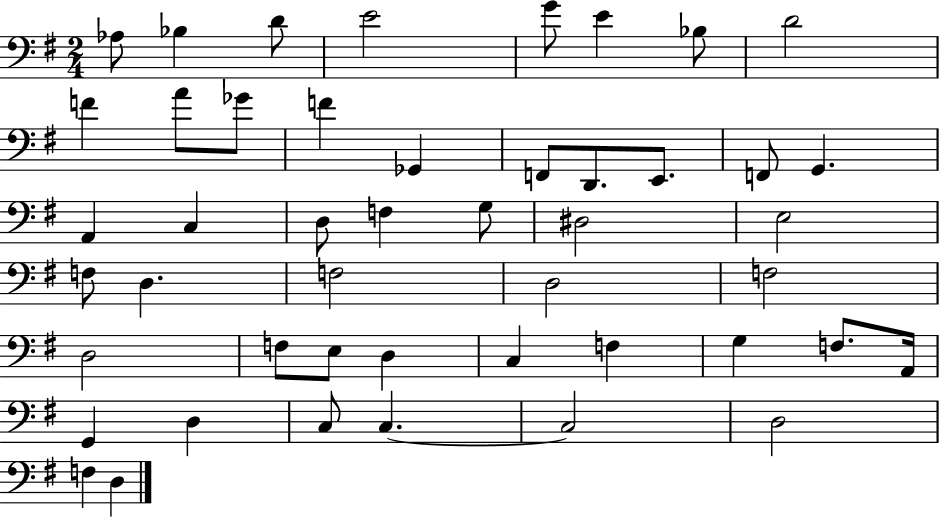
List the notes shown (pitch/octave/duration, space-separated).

Ab3/e Bb3/q D4/e E4/h G4/e E4/q Bb3/e D4/h F4/q A4/e Gb4/e F4/q Gb2/q F2/e D2/e. E2/e. F2/e G2/q. A2/q C3/q D3/e F3/q G3/e D#3/h E3/h F3/e D3/q. F3/h D3/h F3/h D3/h F3/e E3/e D3/q C3/q F3/q G3/q F3/e. A2/s G2/q D3/q C3/e C3/q. C3/h D3/h F3/q D3/q